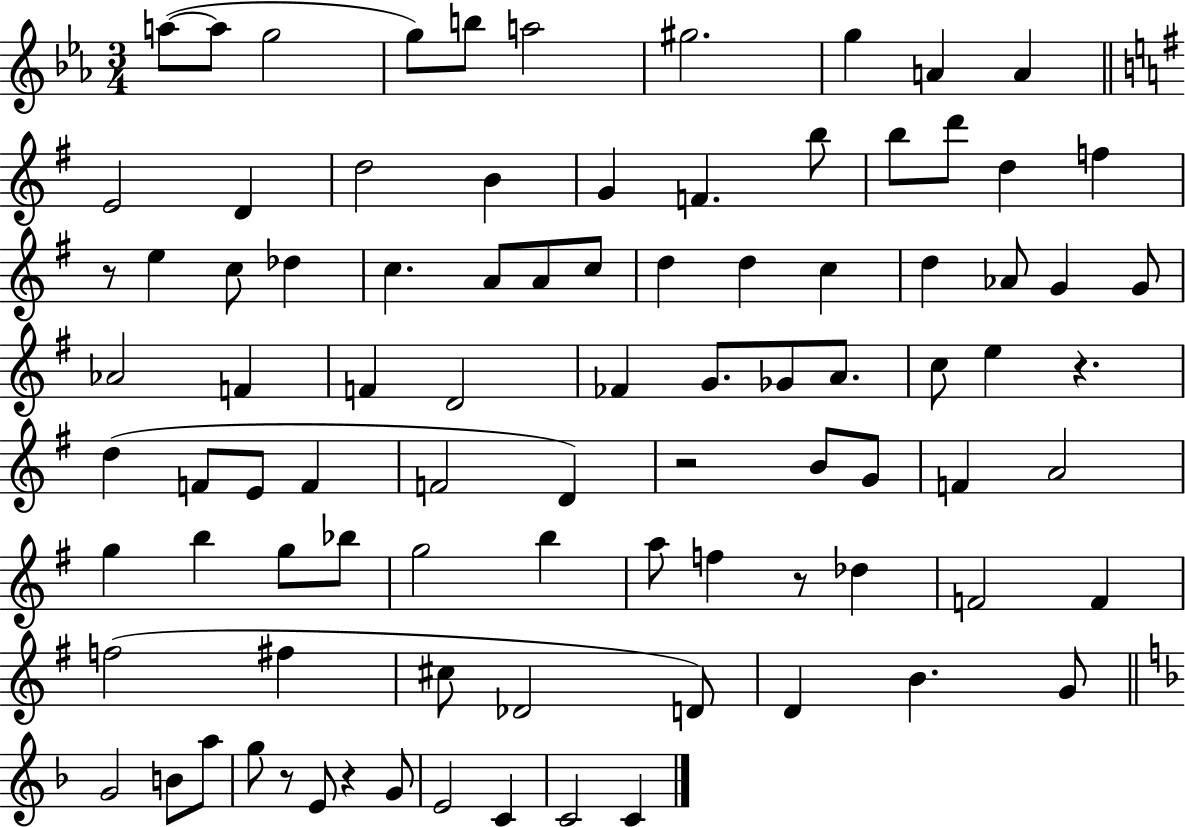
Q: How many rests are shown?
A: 6